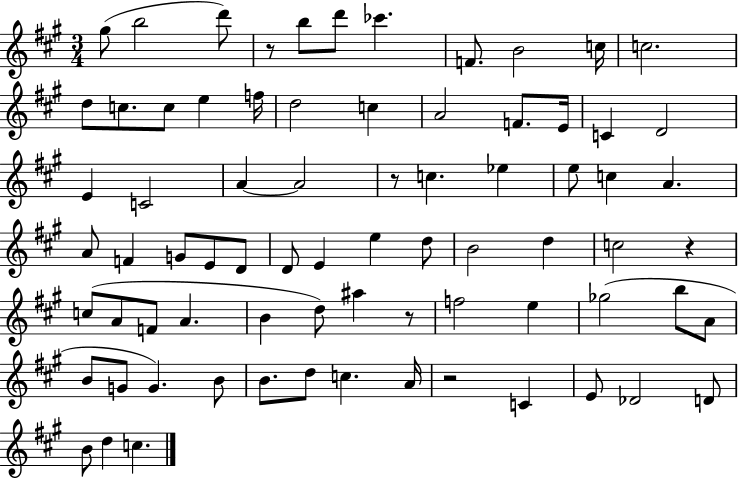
G#5/e B5/h D6/e R/e B5/e D6/e Cb6/q. F4/e. B4/h C5/s C5/h. D5/e C5/e. C5/e E5/q F5/s D5/h C5/q A4/h F4/e. E4/s C4/q D4/h E4/q C4/h A4/q A4/h R/e C5/q. Eb5/q E5/e C5/q A4/q. A4/e F4/q G4/e E4/e D4/e D4/e E4/q E5/q D5/e B4/h D5/q C5/h R/q C5/e A4/e F4/e A4/q. B4/q D5/e A#5/q R/e F5/h E5/q Gb5/h B5/e A4/e B4/e G4/e G4/q. B4/e B4/e. D5/e C5/q. A4/s R/h C4/q E4/e Db4/h D4/e B4/e D5/q C5/q.